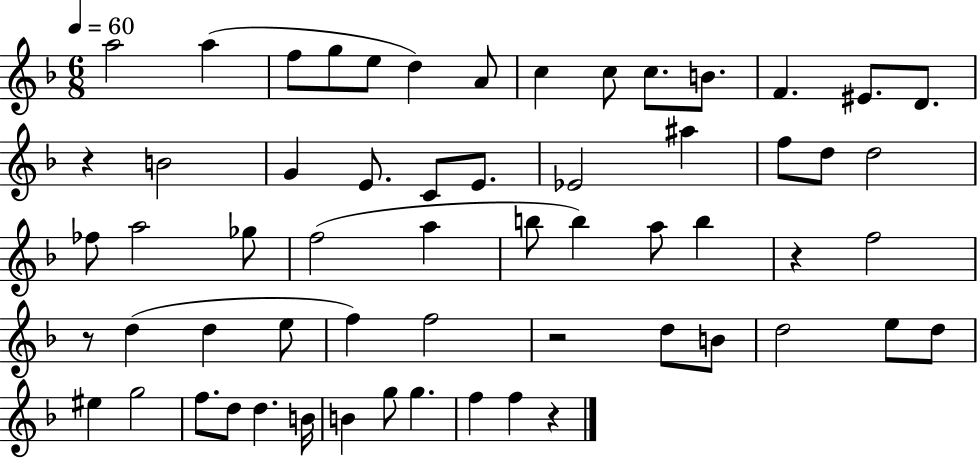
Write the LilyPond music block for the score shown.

{
  \clef treble
  \numericTimeSignature
  \time 6/8
  \key f \major
  \tempo 4 = 60
  a''2 a''4( | f''8 g''8 e''8 d''4) a'8 | c''4 c''8 c''8. b'8. | f'4. eis'8. d'8. | \break r4 b'2 | g'4 e'8. c'8 e'8. | ees'2 ais''4 | f''8 d''8 d''2 | \break fes''8 a''2 ges''8 | f''2( a''4 | b''8 b''4) a''8 b''4 | r4 f''2 | \break r8 d''4( d''4 e''8 | f''4) f''2 | r2 d''8 b'8 | d''2 e''8 d''8 | \break eis''4 g''2 | f''8. d''8 d''4. b'16 | b'4 g''8 g''4. | f''4 f''4 r4 | \break \bar "|."
}